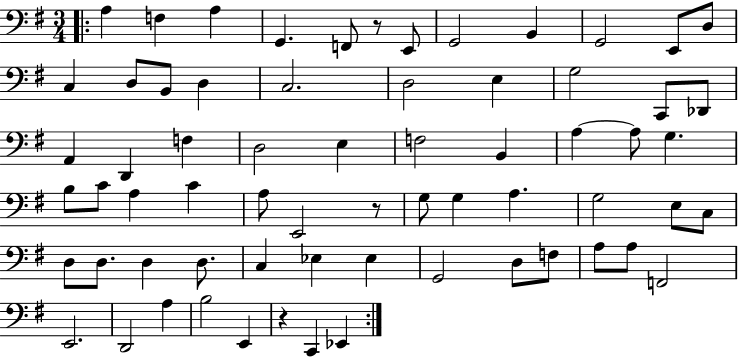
{
  \clef bass
  \numericTimeSignature
  \time 3/4
  \key g \major
  \repeat volta 2 { \bar ".|:" a4 f4 a4 | g,4. f,8 r8 e,8 | g,2 b,4 | g,2 e,8 d8 | \break c4 d8 b,8 d4 | c2. | d2 e4 | g2 c,8 des,8 | \break a,4 d,4 f4 | d2 e4 | f2 b,4 | a4~ a8 g4. | \break b8 c'8 a4 c'4 | a8 e,2 r8 | g8 g4 a4. | g2 e8 c8 | \break d8 d8. d4 d8. | c4 ees4 ees4 | g,2 d8 f8 | a8 a8 f,2 | \break e,2. | d,2 a4 | b2 e,4 | r4 c,4 ees,4 | \break }
}